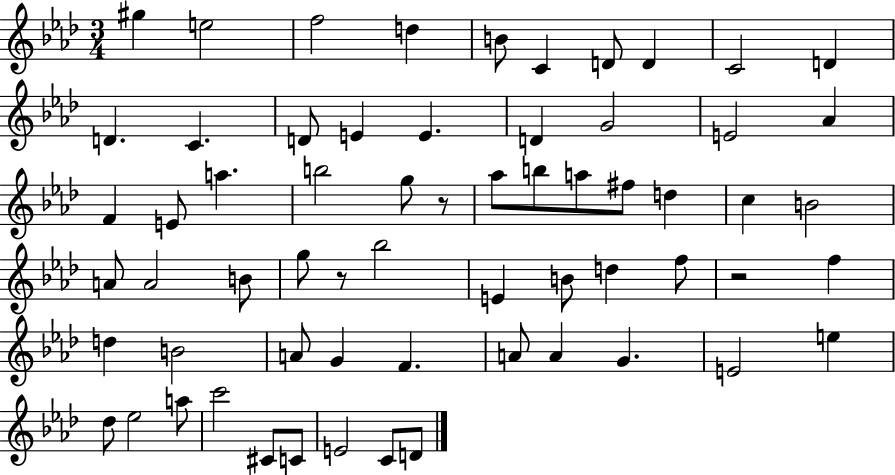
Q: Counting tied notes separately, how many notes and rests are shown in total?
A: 63